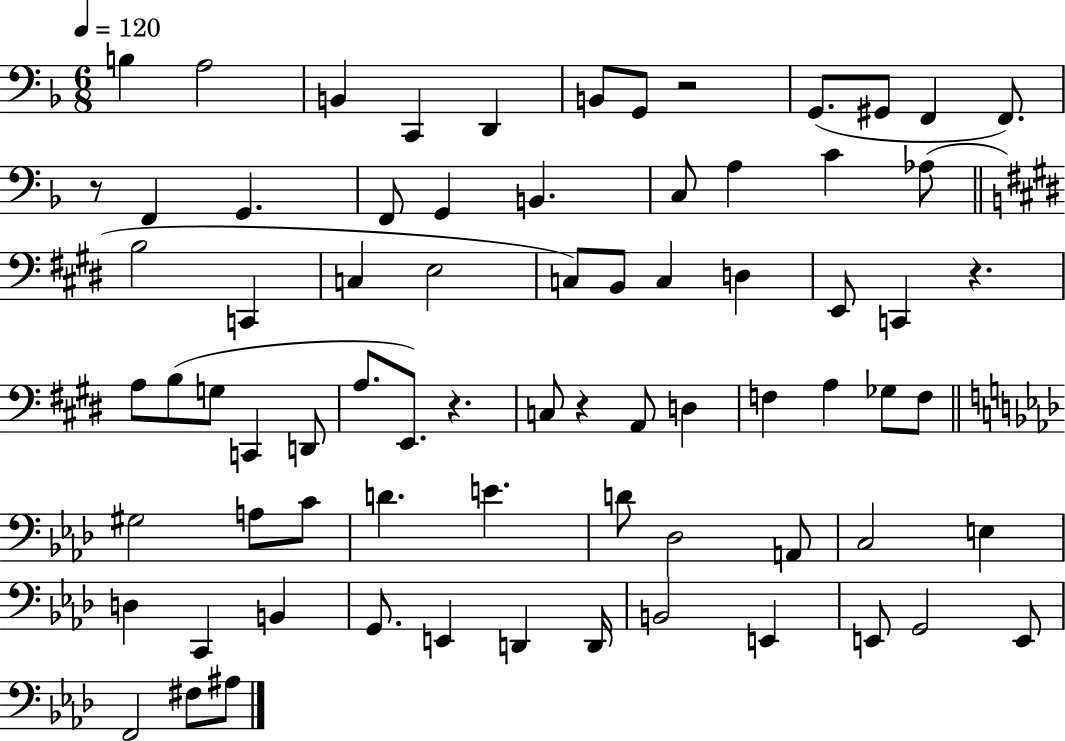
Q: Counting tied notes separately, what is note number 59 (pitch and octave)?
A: E2